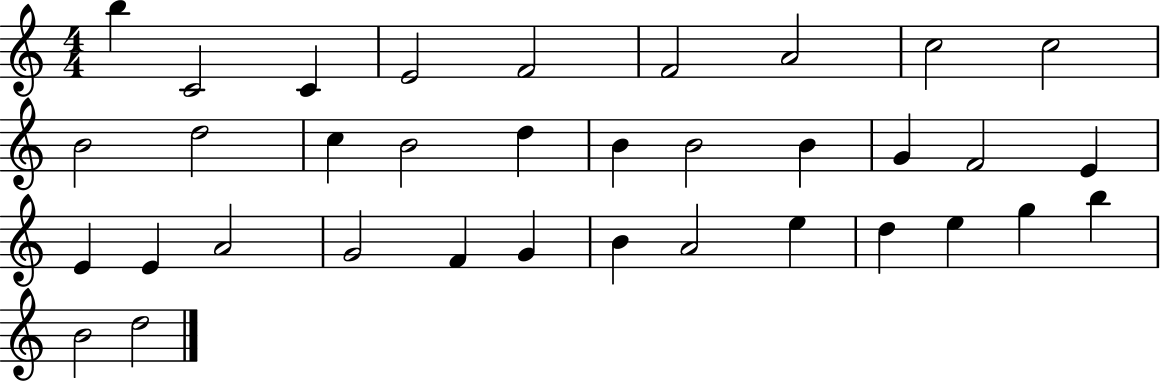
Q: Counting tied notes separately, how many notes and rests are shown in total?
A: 35